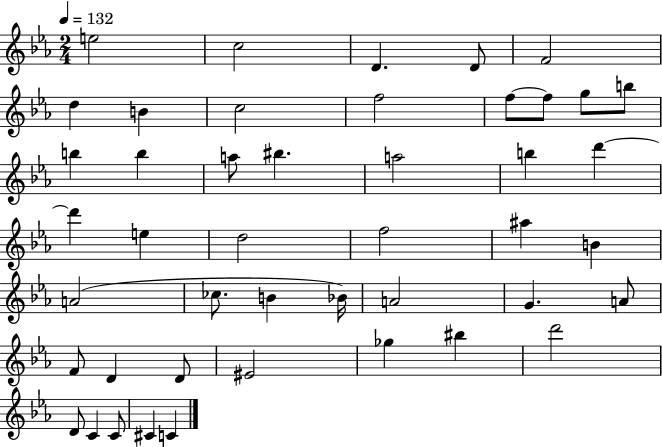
X:1
T:
M:2/4
L:1/8
Q:1/4=132
K:Eb
=e4 | c4 | D3 D | F4 |
d2 =B2 | c4 | f4 | f- f g =b |
=b2 =b2 | =a ^b3 | =a4 | =b2 d'2- |
d'2 =e2 | d4 | f4 | ^a2 =B2 |
(=A4 | _c3/2 =B2 _B/2) | =A4 | G3 =A |
F D2 D | ^E4 | _g2 ^b2 | d'4 |
D C2 C | ^C2 =C2 |]